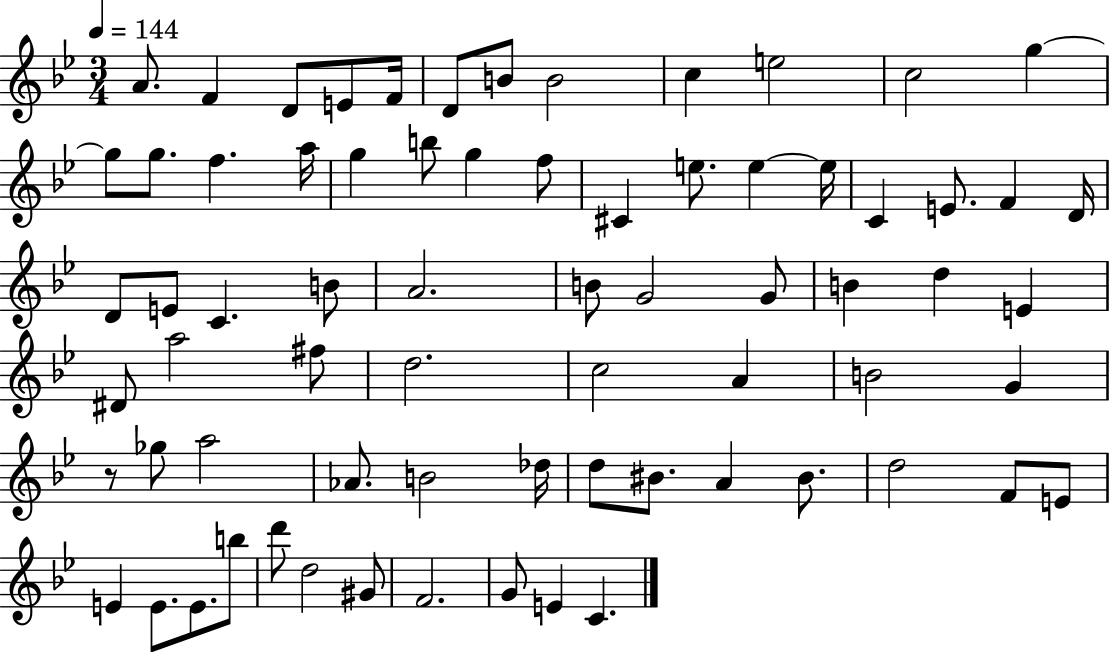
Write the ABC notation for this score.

X:1
T:
M:3/4
L:1/8
Q:1/4=144
K:Bb
A3/2 F2 D =E F/2 | D =B =B4 | c2 =e4 | c4 g2- |
g g3/2 f3 a/2 | g2 =b g2 f | ^C2 =e3/2 =e2- =e/2 | C2 =E3/2 F2 D/2 |
D =E C3 =B | A6 | =B G4 G | =B2 d2 =E2 |
^D a4 ^f | d6 | c4 A2 | =B4 G2 |
z _g a4 | _A3/2 =B4 _d/2 | d ^B3/2 A2 ^B3/2 | d4 F =E |
=E2 =E3/2 =E3/2 =b | d' d4 ^G | F6 | G =E2 C3 |]